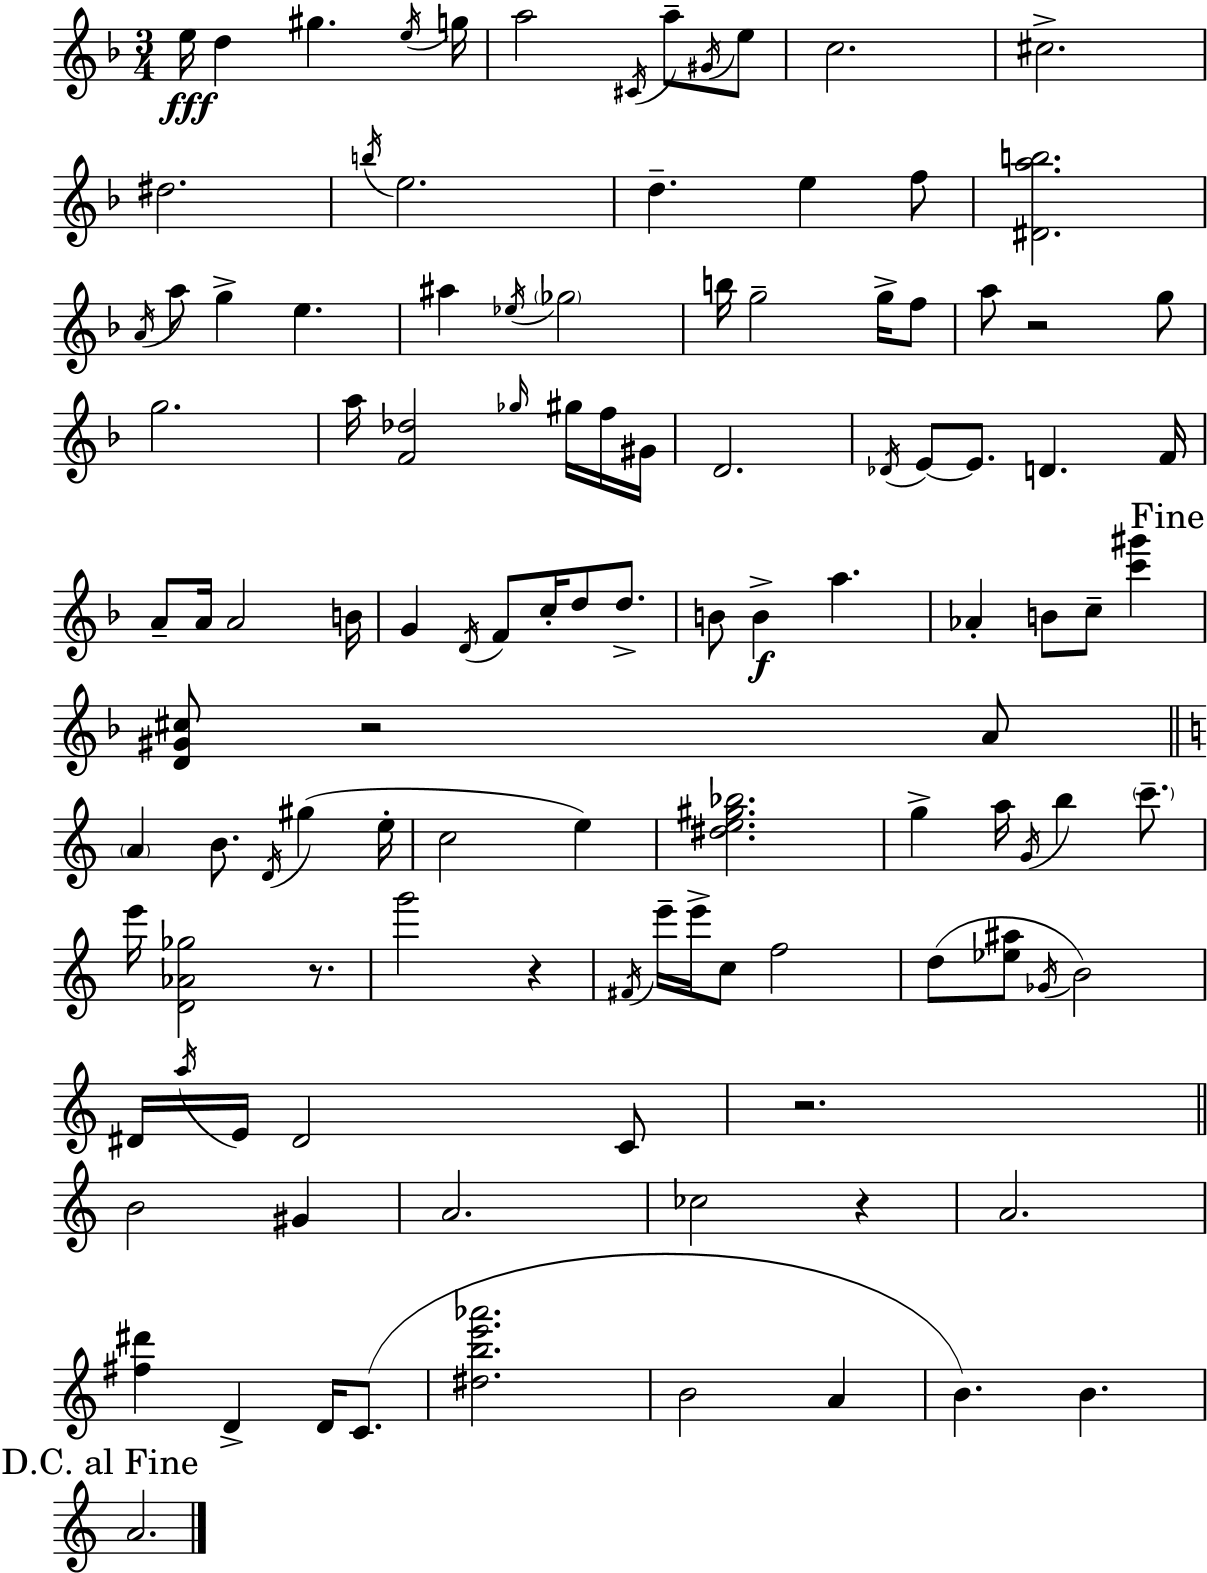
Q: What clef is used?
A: treble